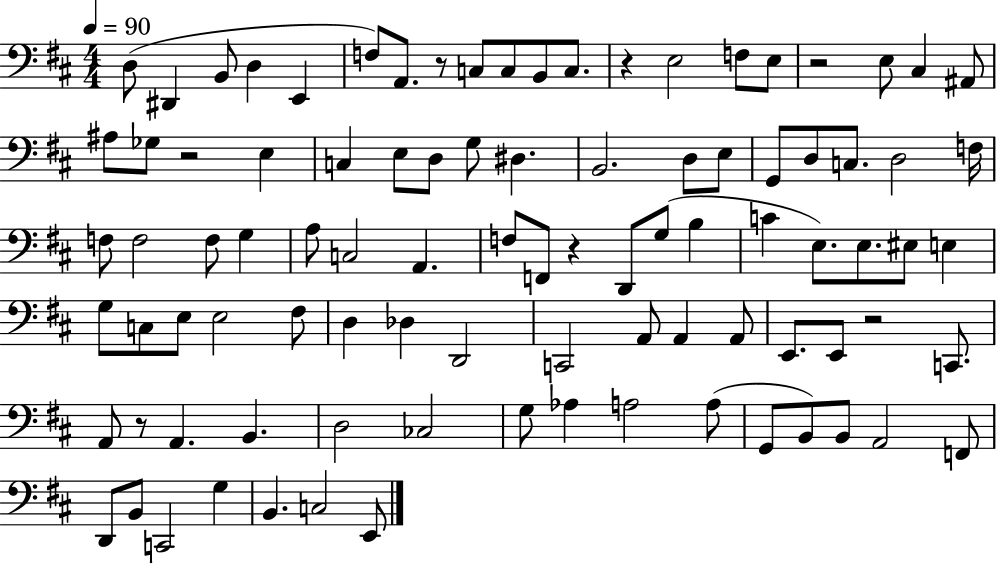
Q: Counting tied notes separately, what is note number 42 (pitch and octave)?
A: F2